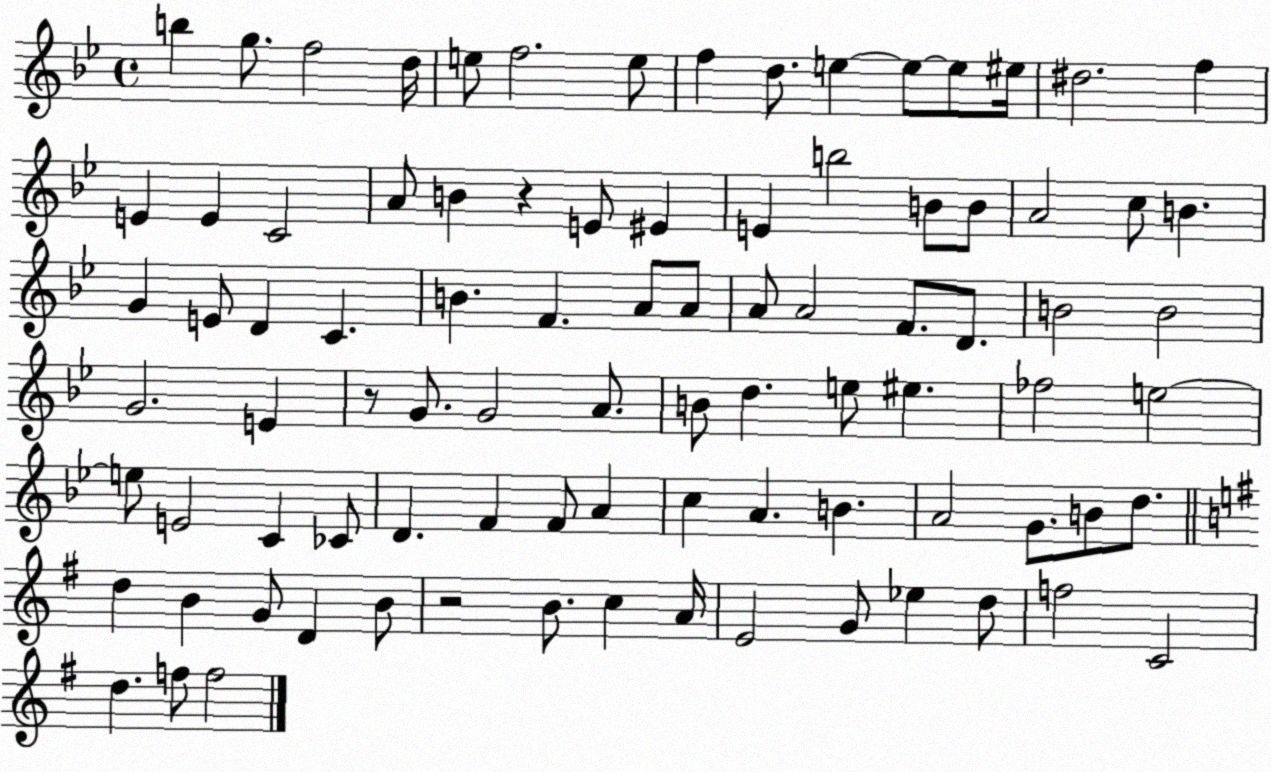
X:1
T:
M:C
L:1/8
K:Bb
=b2 g3/2 f4 d/2 | =e f6 =e | f2 d3/2 =e2- =e- =e ^e/2 | ^d6 f2 |
=E2 =E2 C4 | A =B2 z2 =E ^E2 | =E2 =b4 =B =B | A4 c =B3 |
G2 =E D2 C3 | =B3 F3 A A | A A4 F3/2 D3/2 | =B4 =B4 |
G6 =E2 | z G3/2 G4 A3/2 | =B d3 =e ^e3 | _f4 =e4- |
=e =E4 C2 _C | D3 F2 F A2 | c2 A3 =B3 | A4 G3/2 =B d3/2 ||
K:G
d2 B2 G D2 B | z4 B3/2 c2 A/2 | E4 G _e2 d | =f4 C4 |
d3 =f =f4 |]